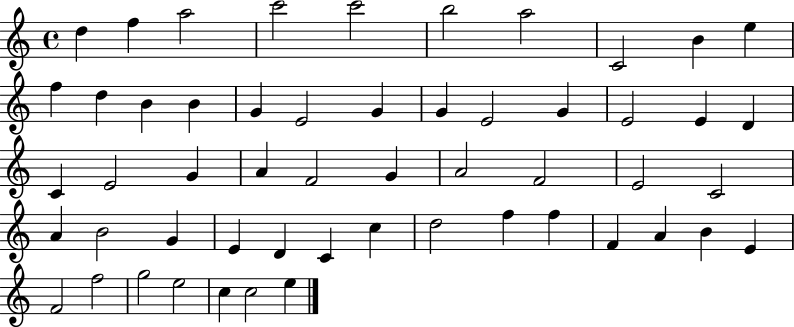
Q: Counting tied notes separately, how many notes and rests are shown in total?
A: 54